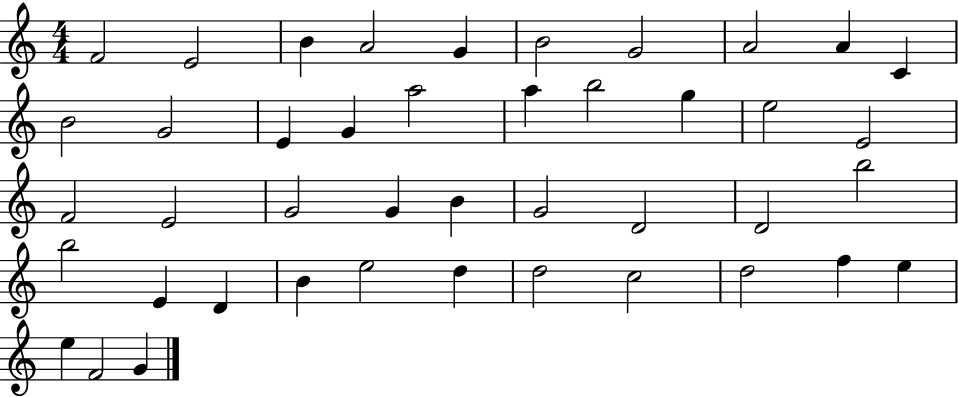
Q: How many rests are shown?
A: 0